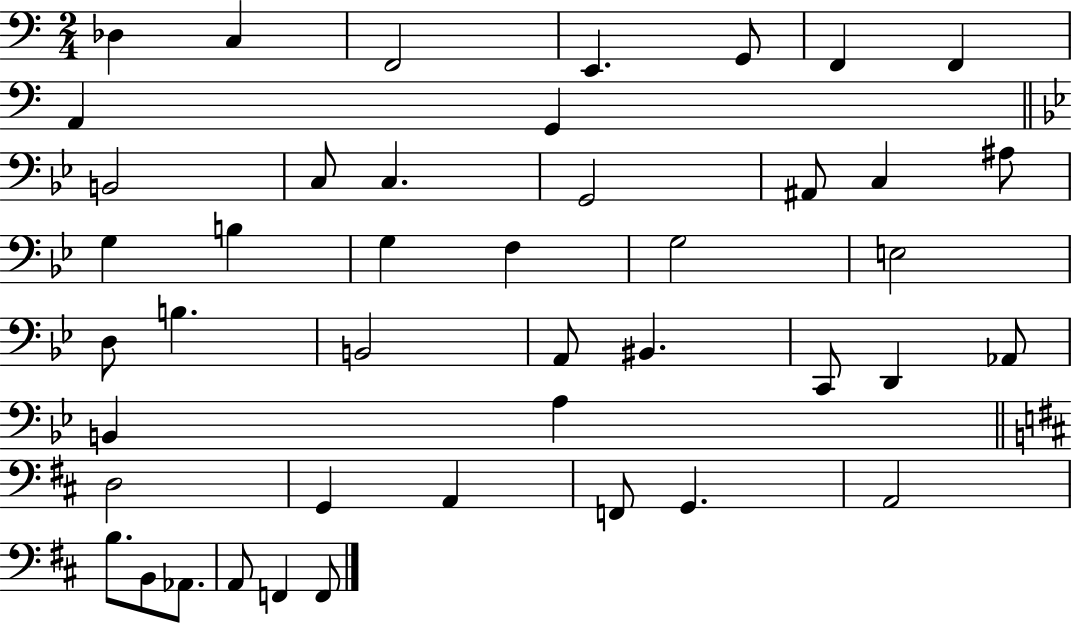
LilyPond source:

{
  \clef bass
  \numericTimeSignature
  \time 2/4
  \key c \major
  des4 c4 | f,2 | e,4. g,8 | f,4 f,4 | \break a,4 g,4 | \bar "||" \break \key bes \major b,2 | c8 c4. | g,2 | ais,8 c4 ais8 | \break g4 b4 | g4 f4 | g2 | e2 | \break d8 b4. | b,2 | a,8 bis,4. | c,8 d,4 aes,8 | \break b,4 a4 | \bar "||" \break \key d \major d2 | g,4 a,4 | f,8 g,4. | a,2 | \break b8. b,8 aes,8. | a,8 f,4 f,8 | \bar "|."
}